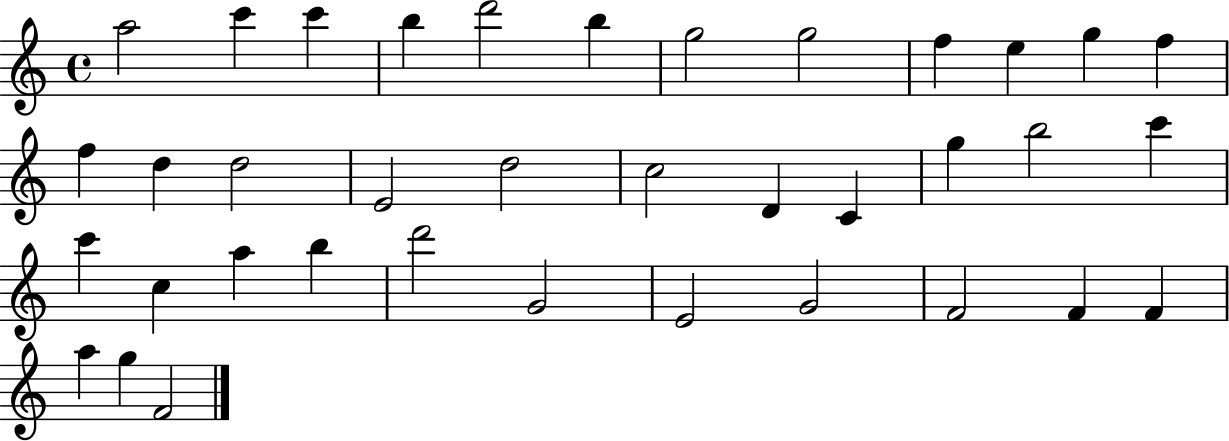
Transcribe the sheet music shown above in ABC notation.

X:1
T:
M:C
L:1/8
K:C
a4 c'2 c'2 | b2 d'4 b2 | g4 g4 | f2 e2 g2 f2 |
f2 d2 d4 | E4 d4 | c4 D2 C2 | g2 b4 c'2 |
c'2 c2 a2 b2 | d'4 G4 | E4 G4 | F4 F2 F2 |
a2 g2 F4 |]